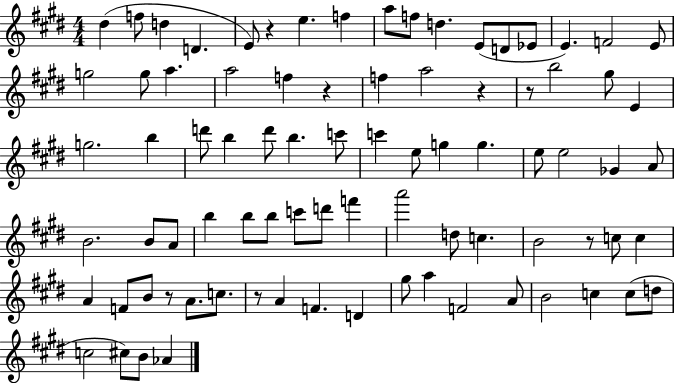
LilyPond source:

{
  \clef treble
  \numericTimeSignature
  \time 4/4
  \key e \major
  dis''4( f''8 d''4 d'4. | e'8) r4 e''4. f''4 | a''8 f''8 d''4. e'8( d'8 ees'8 | e'4.) f'2 e'8 | \break g''2 g''8 a''4. | a''2 f''4 r4 | f''4 a''2 r4 | r8 b''2 gis''8 e'4 | \break g''2. b''4 | d'''8 b''4 d'''8 b''4. c'''8 | c'''4 e''8 g''4 g''4. | e''8 e''2 ges'4 a'8 | \break b'2. b'8 a'8 | b''4 b''8 b''8 c'''8 d'''8 f'''4 | a'''2 d''8 c''4. | b'2 r8 c''8 c''4 | \break a'4 f'8 b'8 r8 a'8. c''8. | r8 a'4 f'4. d'4 | gis''8 a''4 f'2 a'8 | b'2 c''4 c''8( d''8 | \break c''2 cis''8) b'8 aes'4 | \bar "|."
}